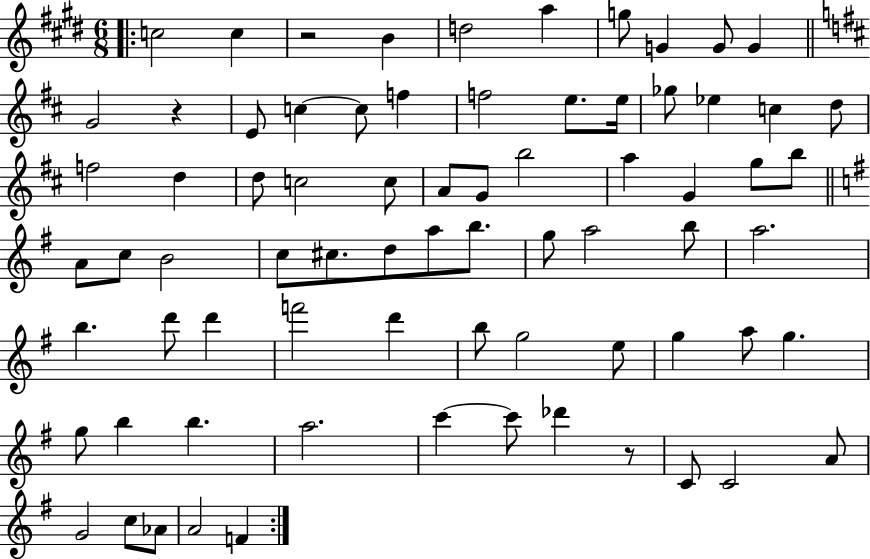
C5/h C5/q R/h B4/q D5/h A5/q G5/e G4/q G4/e G4/q G4/h R/q E4/e C5/q C5/e F5/q F5/h E5/e. E5/s Gb5/e Eb5/q C5/q D5/e F5/h D5/q D5/e C5/h C5/e A4/e G4/e B5/h A5/q G4/q G5/e B5/e A4/e C5/e B4/h C5/e C#5/e. D5/e A5/e B5/e. G5/e A5/h B5/e A5/h. B5/q. D6/e D6/q F6/h D6/q B5/e G5/h E5/e G5/q A5/e G5/q. G5/e B5/q B5/q. A5/h. C6/q C6/e Db6/q R/e C4/e C4/h A4/e G4/h C5/e Ab4/e A4/h F4/q